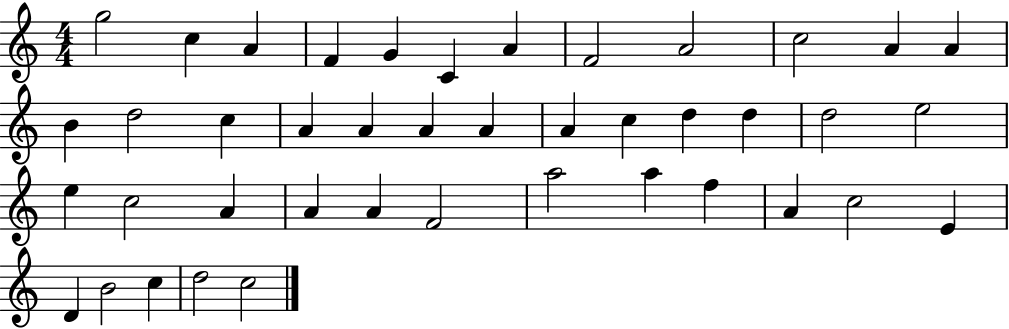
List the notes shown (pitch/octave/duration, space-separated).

G5/h C5/q A4/q F4/q G4/q C4/q A4/q F4/h A4/h C5/h A4/q A4/q B4/q D5/h C5/q A4/q A4/q A4/q A4/q A4/q C5/q D5/q D5/q D5/h E5/h E5/q C5/h A4/q A4/q A4/q F4/h A5/h A5/q F5/q A4/q C5/h E4/q D4/q B4/h C5/q D5/h C5/h